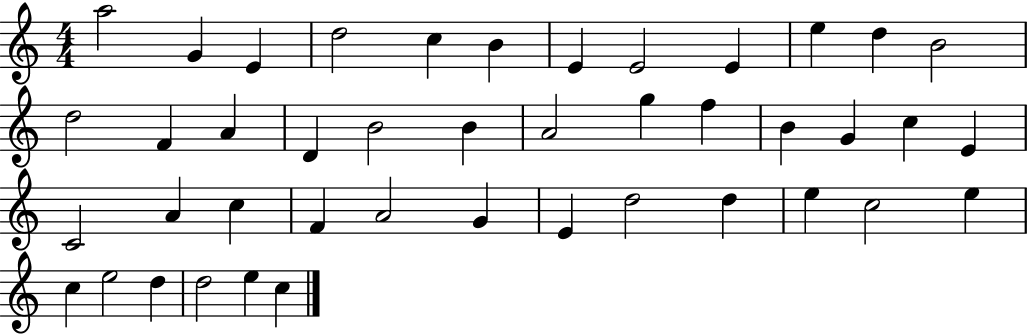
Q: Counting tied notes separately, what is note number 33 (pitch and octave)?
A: D5